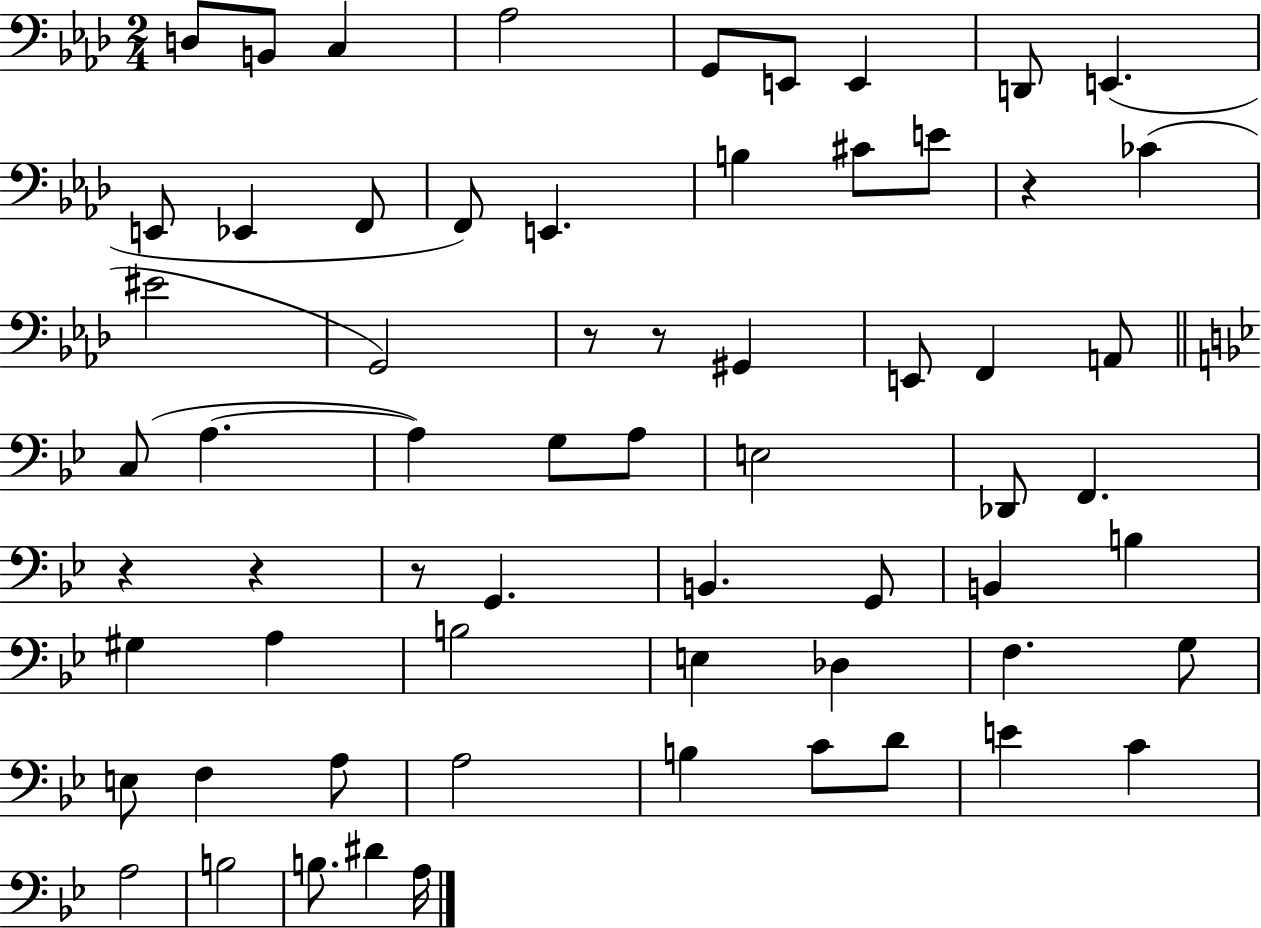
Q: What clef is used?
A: bass